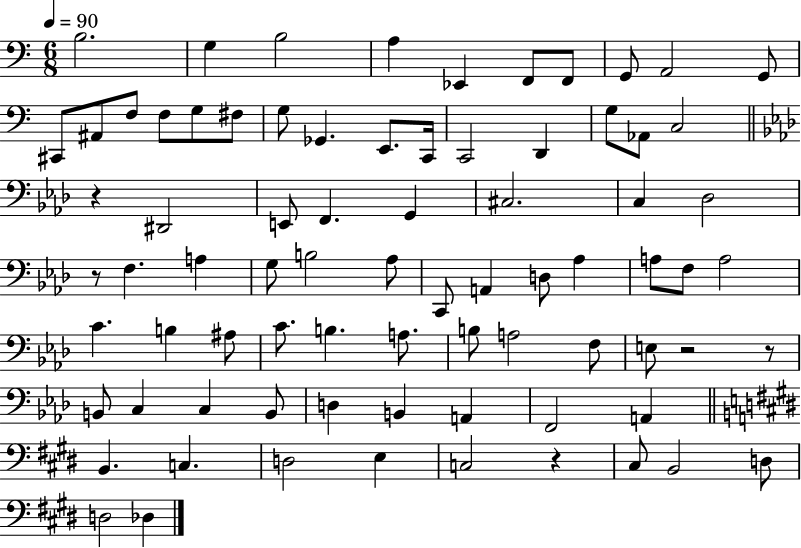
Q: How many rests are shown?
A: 5